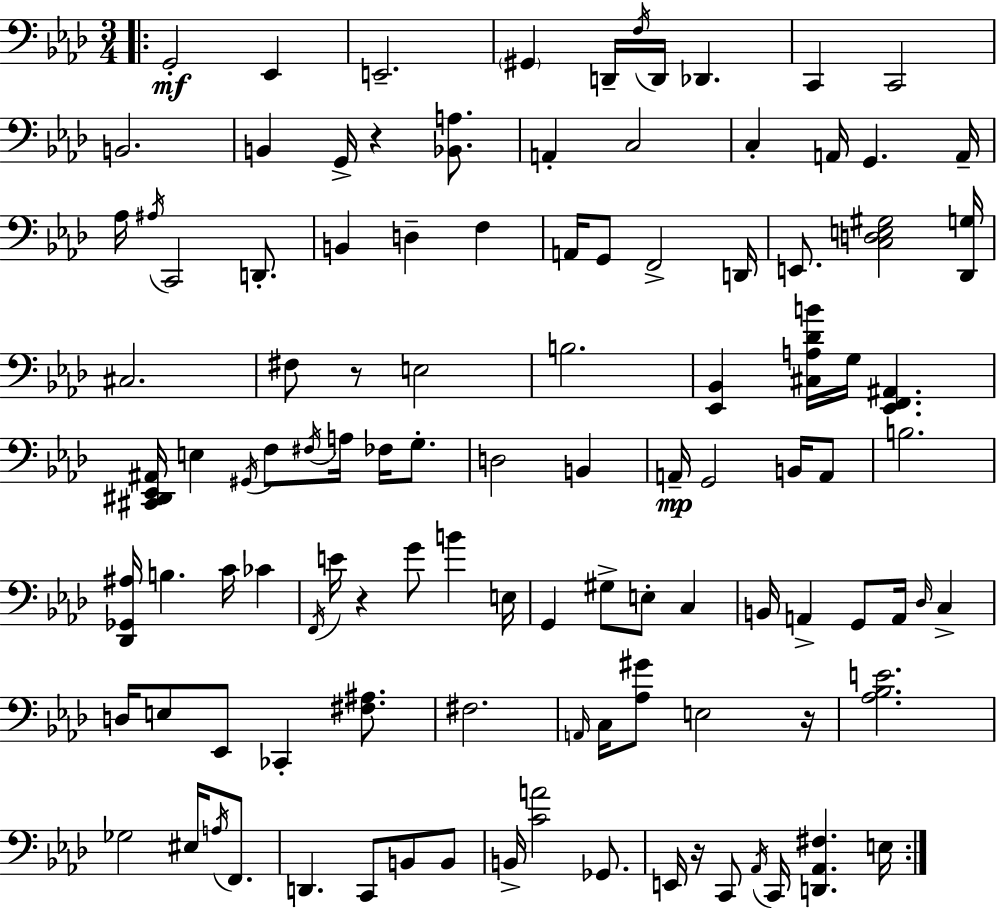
X:1
T:
M:3/4
L:1/8
K:Fm clef=bass
|: !mf!.G,,4 E,,2 | !tenuto!=E,,6 | ^G,,2 !tenuto!=D,,/2 {/F,/2} =D,,/2 _D,,3 | C,,2 C,,4 |
=B,,6 | =B,,2 !accent!G,,/2 z2 [_B,,=A,]3/2 | .=A,,2 C,4 | .C,2 =A,,/2 G,,3 !tenuto!=A,,/2 |
A,/2 {/^A,/2} C,,4 .=D,,3/2 | =B,,2 !tenuto!=D,2 F,2 | =A,,/2 G,, !accent!F,,4 =D,,/2 | =E,,3/2 [C,=D,=E,^G,]4 [_D,,=G,]/2 |
^C,6 | ^F, z =E,4 | =B,6 | [E,,B,,]2 [^C,=A,D=B]/2 G,/2 [E,,F,,^A,,]3 |
[^C,,^D,,E,,^A,,]/2 =E,2 {/^G,,/2} F, {/^F,/2} =A,/2 _F,/2 .=G,3/2 | =D,4 =B,,2 | !mp!!tenuto!=A,,/2 G,,4 =B,,/2 =A,, | =B,6 |
[D,,_G,,^A,]/2 =B,3 C/2 _C2 | {/F,,/2} =E/2 z2 G =B2 =E,/2 | G,,2 !accent!^G, .=E, C,2 | =B,,/2 !accent!=A,,2 G,, =A,,/2 {D,/2} !accent!C,2 |
=D,/2 =E, _E,, ._C,,2 [^F,^A,]3/2 | ^F,6 | {=A,,/2} C,/2 [_A,^G] =E,4 z/2 | [A,B,=E]6 |
_G,4 ^E,/2 {/=A,/2} F,,3/2 | =D,,3 C,, =B,, =B,, | !accent!=B,,/2 [C=A]4 _G,,3/2 | =E,,/2 z/2 C,, {/A,,/2} C,,/2 [=D,,A,,^F,]3 =E,/2 :|